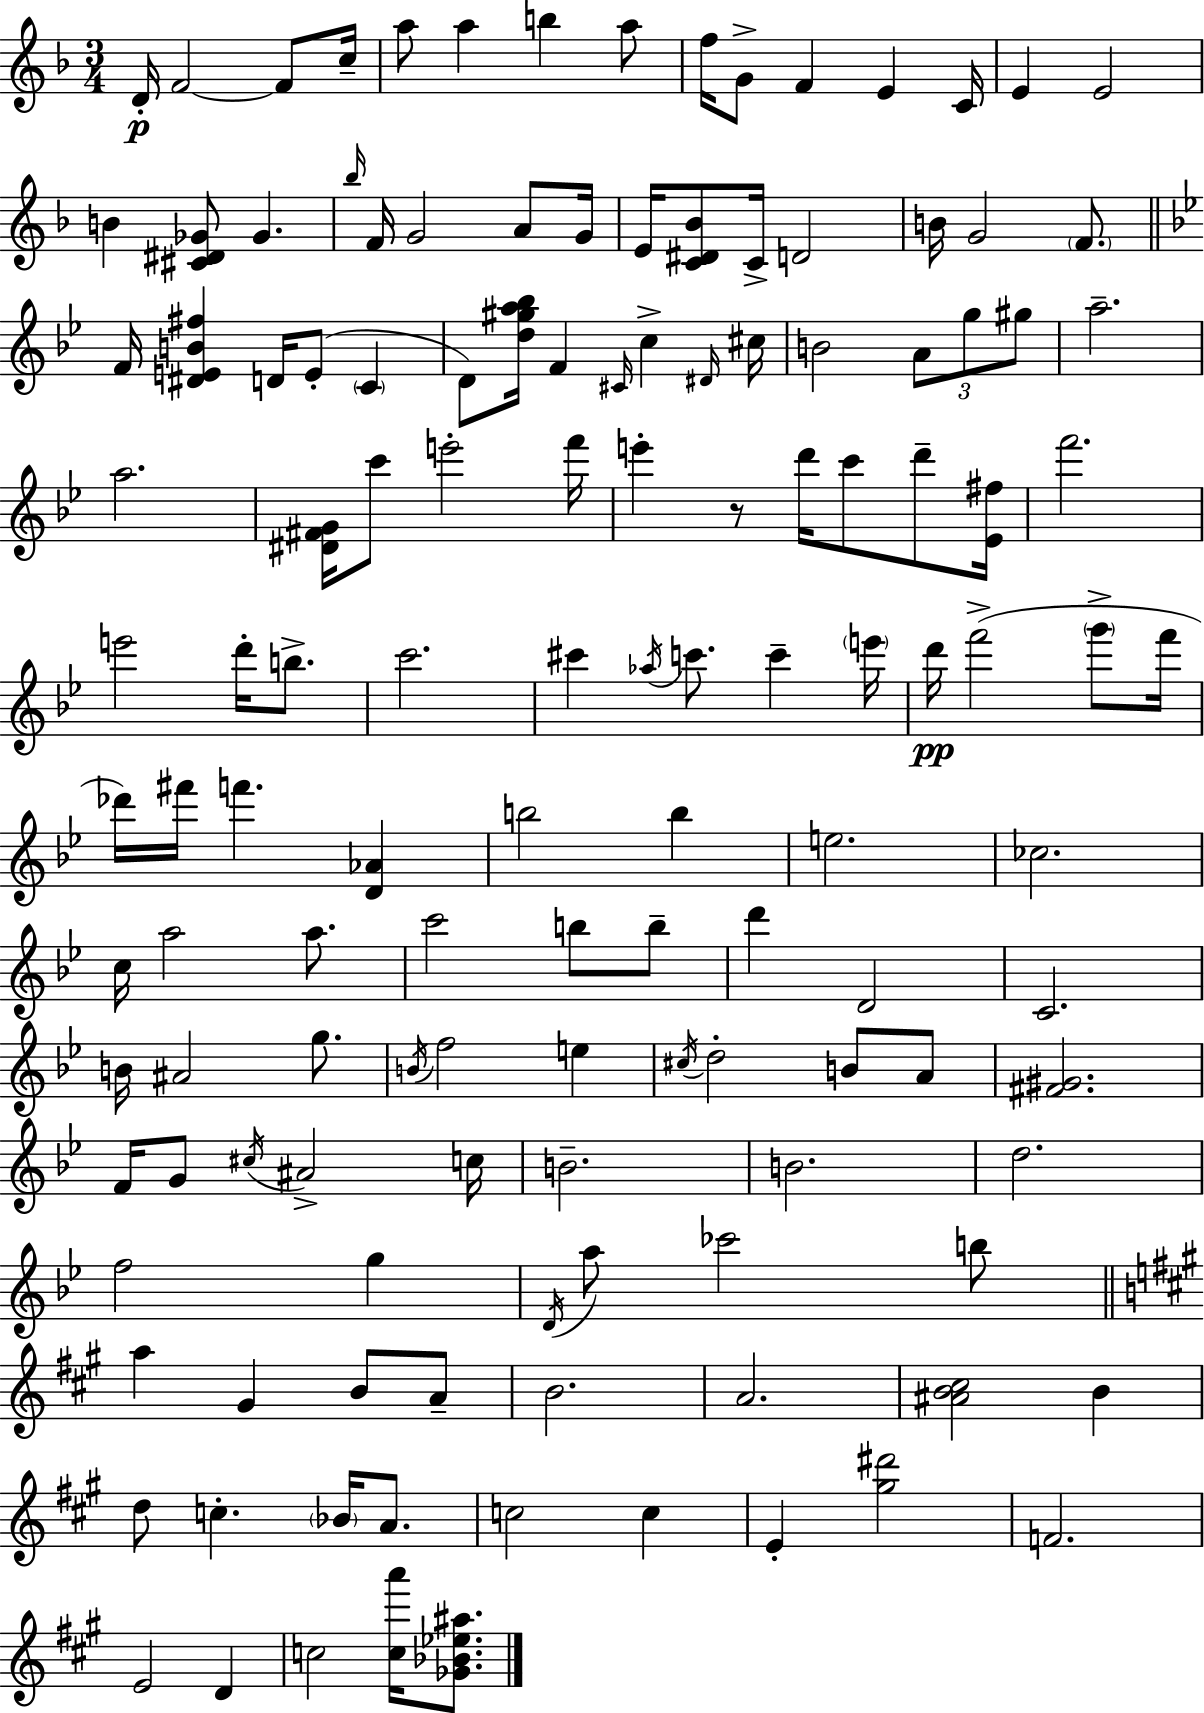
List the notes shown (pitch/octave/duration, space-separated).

D4/s F4/h F4/e C5/s A5/e A5/q B5/q A5/e F5/s G4/e F4/q E4/q C4/s E4/q E4/h B4/q [C#4,D#4,Gb4]/e Gb4/q. {Bb5/s} F4/s G4/h A4/e G4/s E4/s [C4,D#4,Bb4]/e C4/s D4/h B4/s G4/h F4/e. F4/s [D#4,E4,B4,F#5]/q D4/s E4/e C4/q D4/e [D5,G#5,A5,Bb5]/s F4/q {C#4/s} C5/q {D#4/s} C#5/s B4/h 3(A4/e G5/e G#5/e) A5/h. A5/h. [D#4,F#4,G4]/s C6/e E6/h F6/s E6/q R/e D6/s C6/e D6/e [Eb4,F#5]/s F6/h. E6/h D6/s B5/e. C6/h. C#6/q {Ab5/s} C6/e. C6/q E6/s D6/s F6/h G6/e F6/s Db6/s F#6/s F6/q. [D4,Ab4]/q B5/h B5/q E5/h. Cb5/h. C5/s A5/h A5/e. C6/h B5/e B5/e D6/q D4/h C4/h. B4/s A#4/h G5/e. {B4/s} F5/h E5/q {C#5/s} D5/h B4/e A4/e [F#4,G#4]/h. F4/s G4/e {C#5/s} A#4/h C5/s B4/h. B4/h. D5/h. F5/h G5/q {D4/s} A5/e Cb6/h B5/e A5/q G#4/q B4/e A4/e B4/h. A4/h. [A#4,B4,C#5]/h B4/q D5/e C5/q. Bb4/s A4/e. C5/h C5/q E4/q [G#5,D#6]/h F4/h. E4/h D4/q C5/h [C5,A6]/s [Gb4,Bb4,Eb5,A#5]/e.